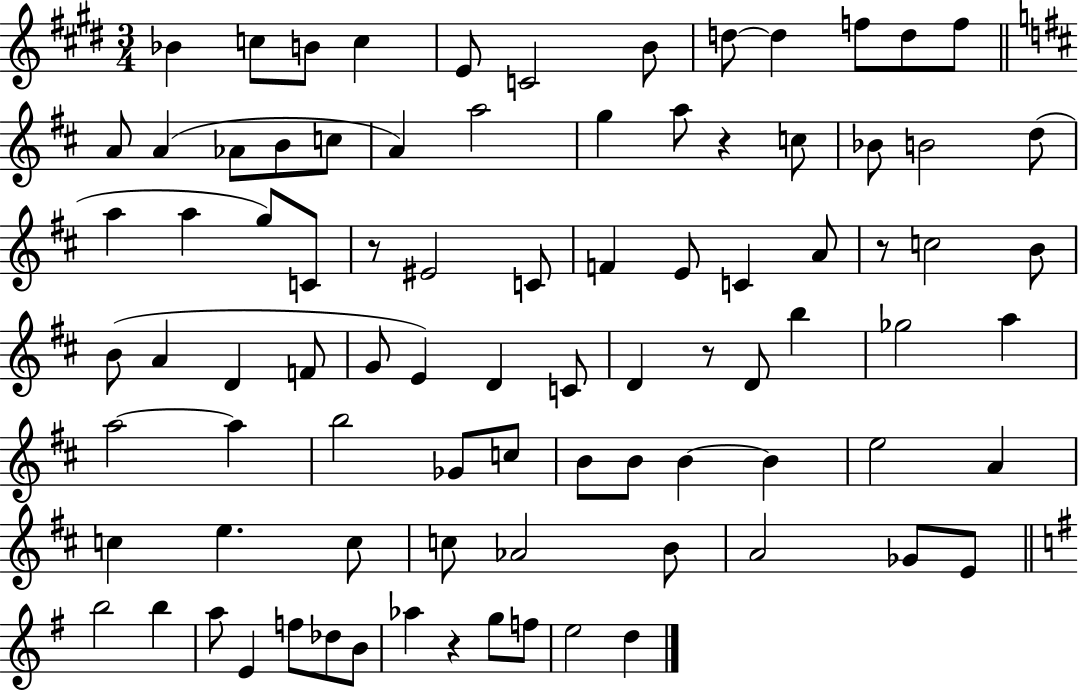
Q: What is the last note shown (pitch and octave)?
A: D5